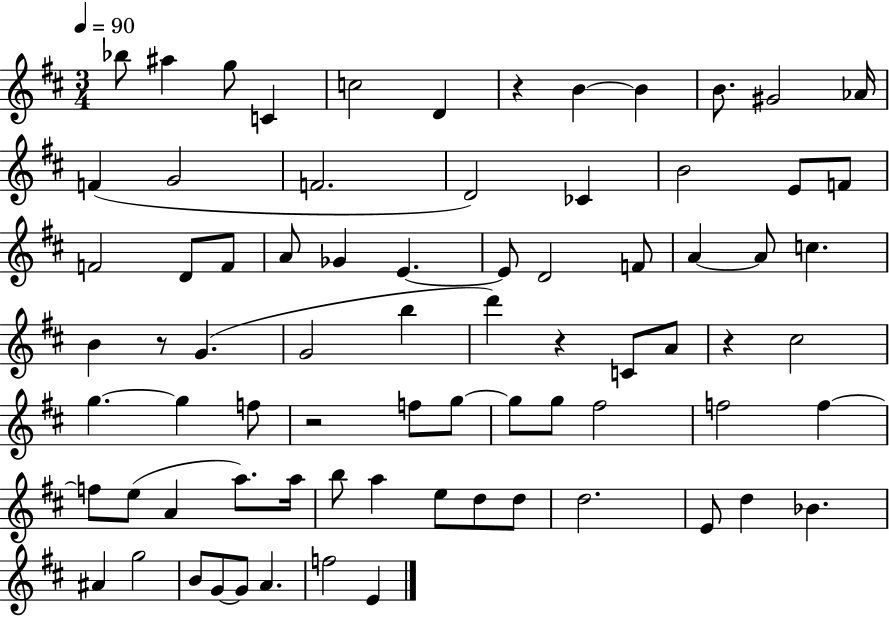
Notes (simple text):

Bb5/e A#5/q G5/e C4/q C5/h D4/q R/q B4/q B4/q B4/e. G#4/h Ab4/s F4/q G4/h F4/h. D4/h Cb4/q B4/h E4/e F4/e F4/h D4/e F4/e A4/e Gb4/q E4/q. E4/e D4/h F4/e A4/q A4/e C5/q. B4/q R/e G4/q. G4/h B5/q D6/q R/q C4/e A4/e R/q C#5/h G5/q. G5/q F5/e R/h F5/e G5/e G5/e G5/e F#5/h F5/h F5/q F5/e E5/e A4/q A5/e. A5/s B5/e A5/q E5/e D5/e D5/e D5/h. E4/e D5/q Bb4/q. A#4/q G5/h B4/e G4/e G4/e A4/q. F5/h E4/q